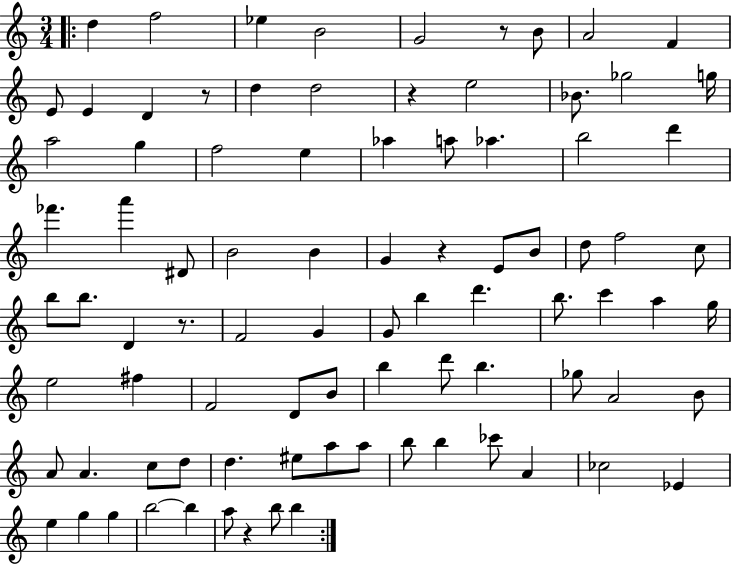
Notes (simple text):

D5/q F5/h Eb5/q B4/h G4/h R/e B4/e A4/h F4/q E4/e E4/q D4/q R/e D5/q D5/h R/q E5/h Bb4/e. Gb5/h G5/s A5/h G5/q F5/h E5/q Ab5/q A5/e Ab5/q. B5/h D6/q Fb6/q. A6/q D#4/e B4/h B4/q G4/q R/q E4/e B4/e D5/e F5/h C5/e B5/e B5/e. D4/q R/e. F4/h G4/q G4/e B5/q D6/q. B5/e. C6/q A5/q G5/s E5/h F#5/q F4/h D4/e B4/e B5/q D6/e B5/q. Gb5/e A4/h B4/e A4/e A4/q. C5/e D5/e D5/q. E#5/e A5/e A5/e B5/e B5/q Cb6/e A4/q Cb5/h Eb4/q E5/q G5/q G5/q B5/h B5/q A5/e R/q B5/e B5/q